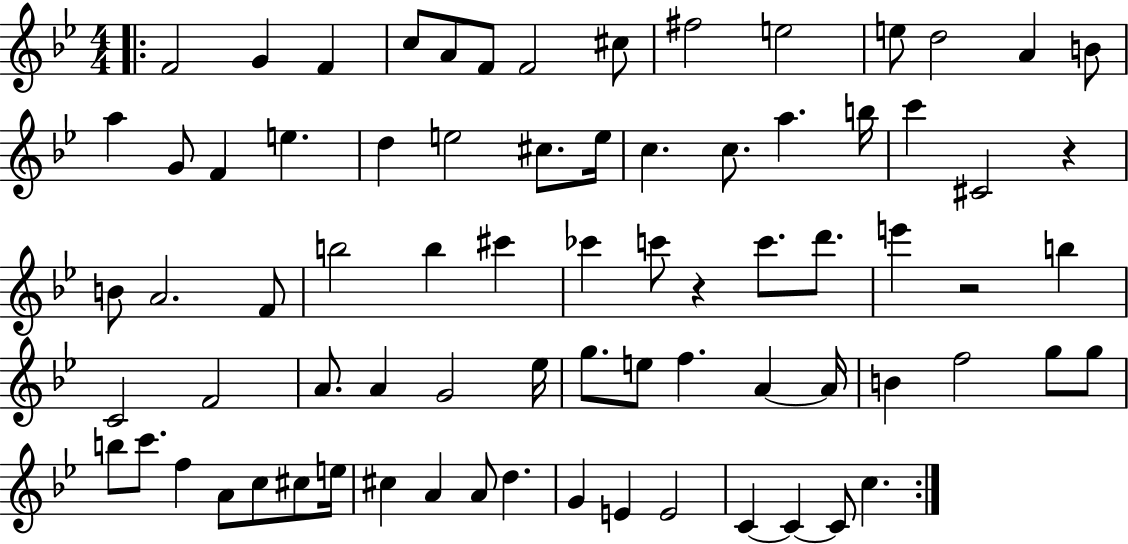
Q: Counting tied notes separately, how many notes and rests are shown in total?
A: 76